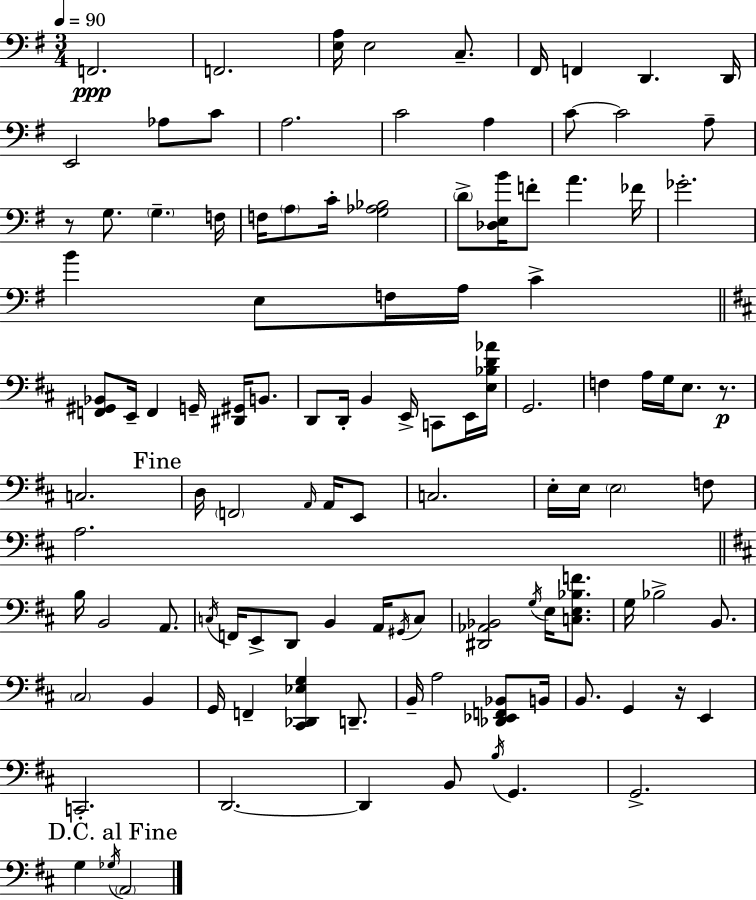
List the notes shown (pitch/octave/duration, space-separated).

F2/h. F2/h. [E3,A3]/s E3/h C3/e. F#2/s F2/q D2/q. D2/s E2/h Ab3/e C4/e A3/h. C4/h A3/q C4/e C4/h A3/e R/e G3/e. G3/q. F3/s F3/s A3/e C4/s [G3,Ab3,Bb3]/h D4/e [Db3,E3,B4]/s F4/e A4/q. Fb4/s Gb4/h. B4/q E3/e F3/s A3/s C4/q [F2,G#2,Bb2]/e E2/s F2/q G2/s [D#2,G#2]/s B2/e. D2/e D2/s B2/q E2/s C2/e E2/s [E3,Bb3,D4,Ab4]/s G2/h. F3/q A3/s G3/s E3/e. R/e. C3/h. D3/s F2/h {A2/s} A2/s E2/e C3/h. E3/s E3/s E3/h F3/e A3/h. B3/s B2/h A2/e. {C3/s} F2/s E2/e D2/e B2/q A2/s {G#2/s} C3/e [D#2,Ab2,Bb2]/h {G3/s} E3/s [C3,E3,Bb3,F4]/e. G3/s Bb3/h B2/e. C#3/h B2/q G2/s F2/q [C#2,Db2,Eb3,G3]/q D2/e. B2/s A3/h [Db2,Eb2,F2,Bb2]/e B2/s B2/e. G2/q R/s E2/q C2/h. D2/h. D2/q B2/e {B3/s} G2/q. G2/h. G3/q {Gb3/s} A2/h